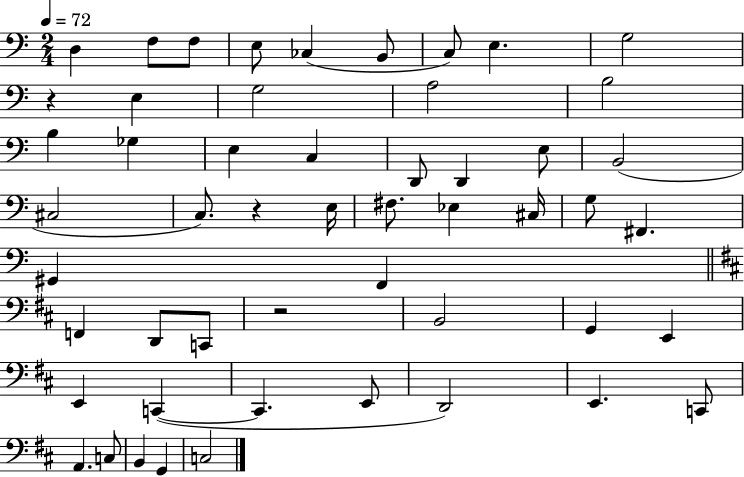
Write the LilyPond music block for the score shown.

{
  \clef bass
  \numericTimeSignature
  \time 2/4
  \key c \major
  \tempo 4 = 72
  d4 f8 f8 | e8 ces4( b,8 | c8) e4. | g2 | \break r4 e4 | g2 | a2 | b2 | \break b4 ges4 | e4 c4 | d,8 d,4 e8 | b,2( | \break cis2 | c8.) r4 e16 | fis8. ees4 cis16 | g8 fis,4. | \break gis,4 f,4 | \bar "||" \break \key d \major f,4 d,8 c,8 | r2 | b,2 | g,4 e,4 | \break e,4 c,4~( | c,4. e,8 | d,2) | e,4. c,8 | \break a,4. c8 | b,4 g,4 | c2 | \bar "|."
}